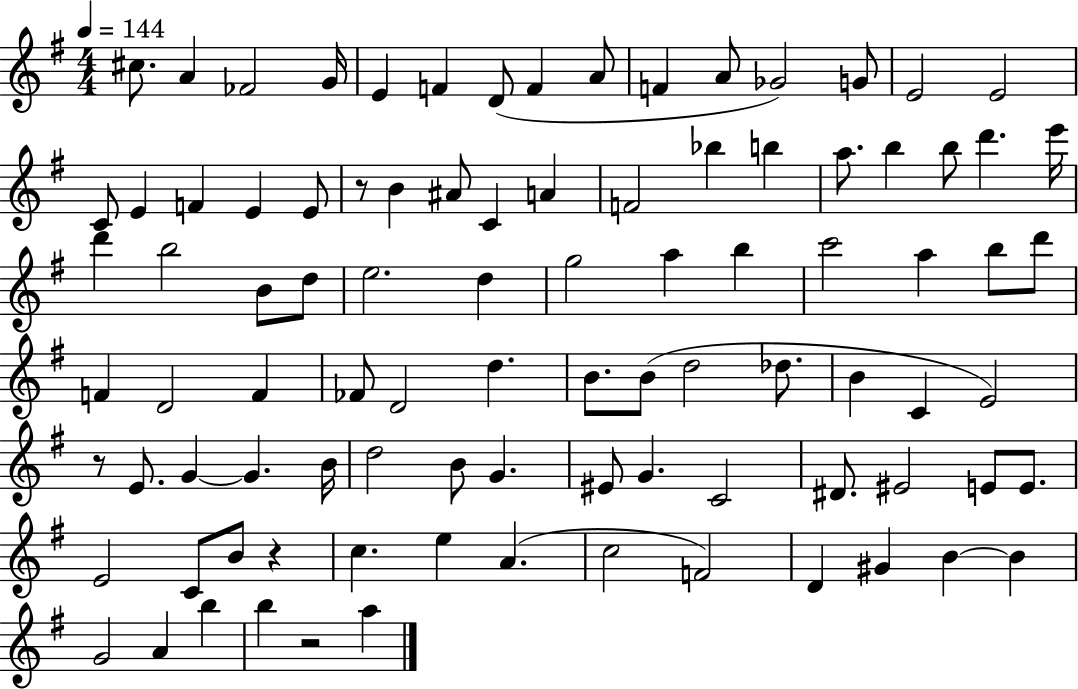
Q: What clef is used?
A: treble